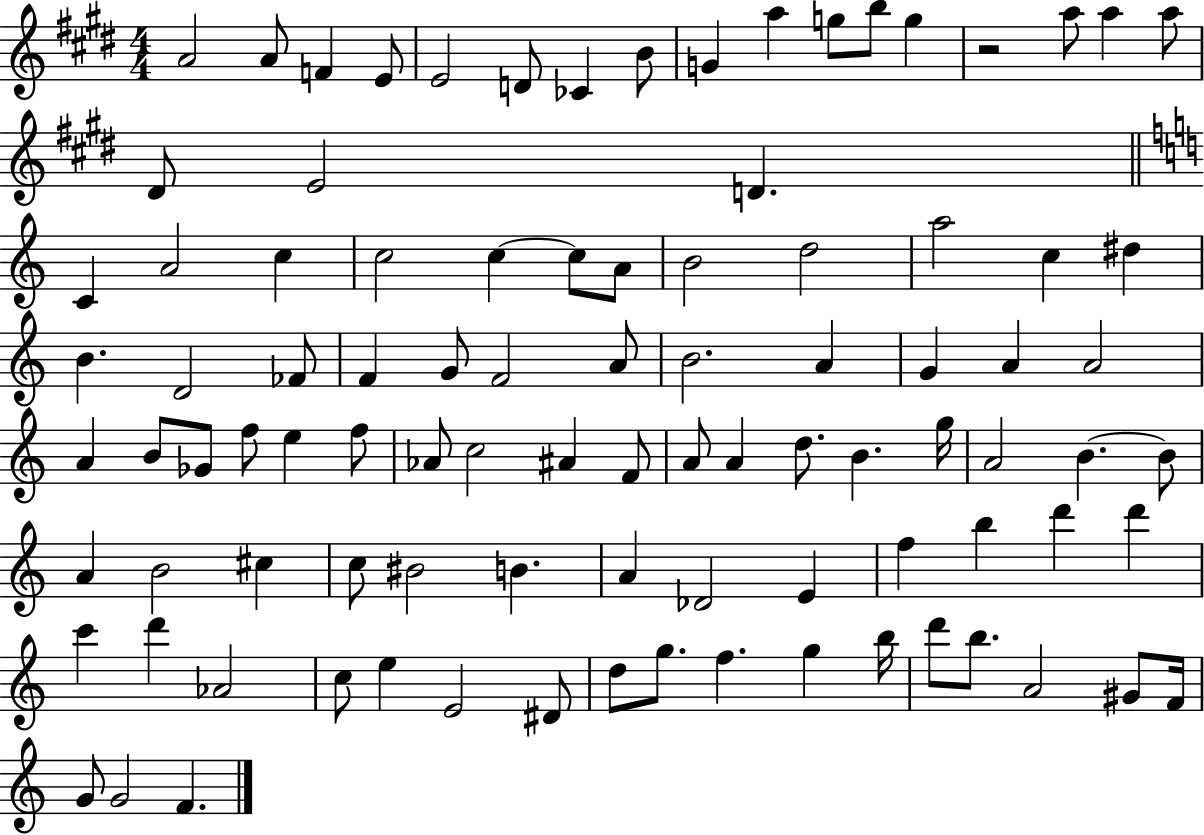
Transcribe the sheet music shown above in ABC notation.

X:1
T:
M:4/4
L:1/8
K:E
A4 A =F2 E | E4 =D _C2 B | =G2 a2 =g b =g2 | z4 a a2 a |
D E4 =D3 ||
K:C
C2 A4 c2 | c4 c2- c A | B4 d4 | a4 c2 ^d2 |
B3 D4 _F | F2 G F4 A | B6 A2 | G2 A2 A4 |
A2 B _G f e2 f | _A c4 ^A2 F | A A2 d3/2 B3 g/2 | A4 B3- B |
A2 B4 ^c2 | c ^B4 =B3 | A2 _D4 E2 | f2 b2 d'2 d'2 |
c'2 d'2 _A4 | c e2 E4 ^D | d g3/2 f3 g2 b/2 | d' b3/2 A4 ^G F/2 |
G G4 F3 |]